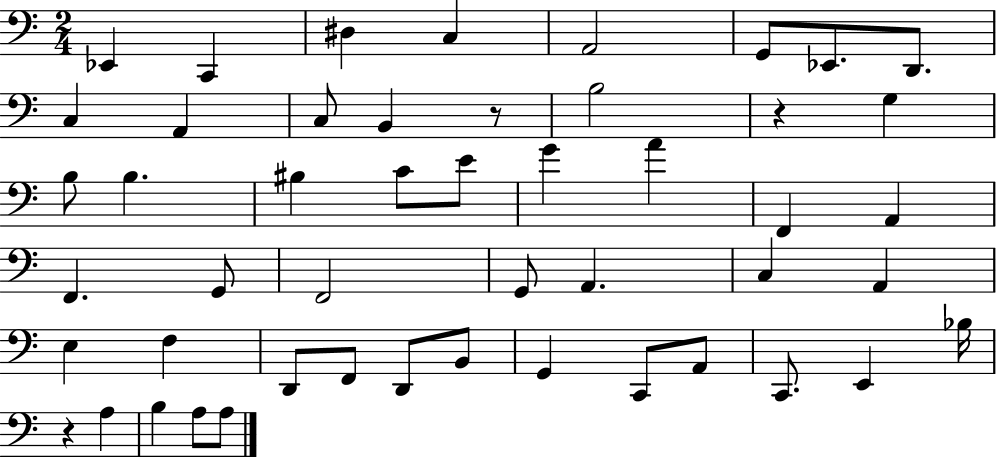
Eb2/q C2/q D#3/q C3/q A2/h G2/e Eb2/e. D2/e. C3/q A2/q C3/e B2/q R/e B3/h R/q G3/q B3/e B3/q. B#3/q C4/e E4/e G4/q A4/q F2/q A2/q F2/q. G2/e F2/h G2/e A2/q. C3/q A2/q E3/q F3/q D2/e F2/e D2/e B2/e G2/q C2/e A2/e C2/e. E2/q Bb3/s R/q A3/q B3/q A3/e A3/e